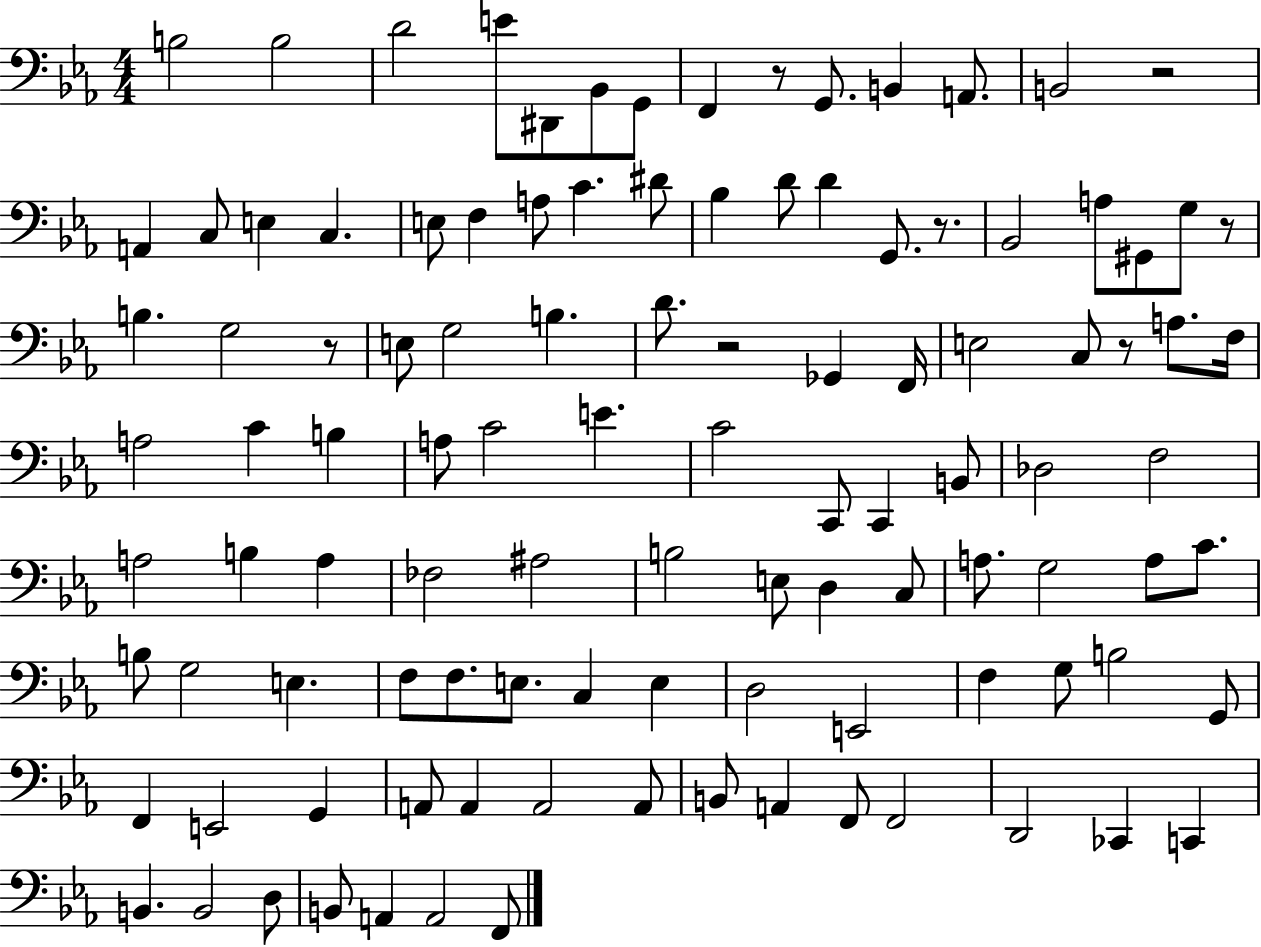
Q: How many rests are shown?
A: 7